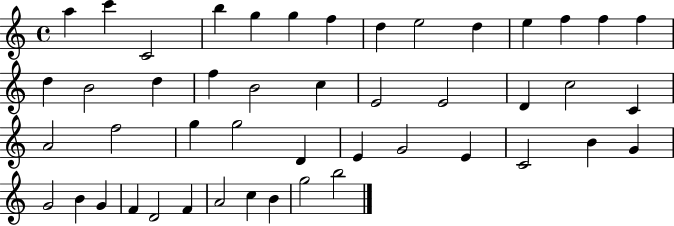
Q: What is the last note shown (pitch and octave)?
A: B5